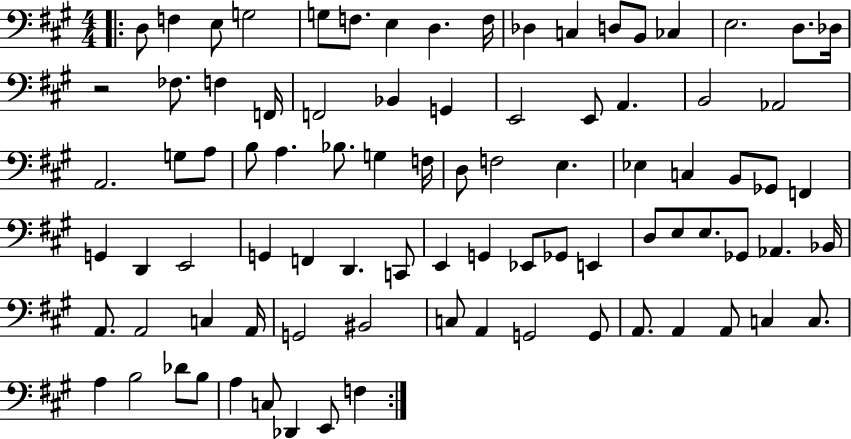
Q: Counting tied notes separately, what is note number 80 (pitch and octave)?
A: Db4